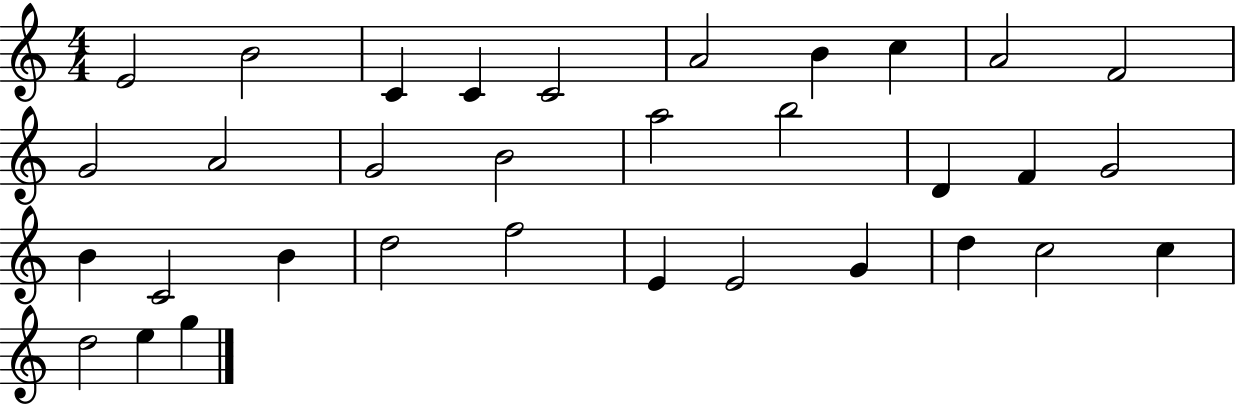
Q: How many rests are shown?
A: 0